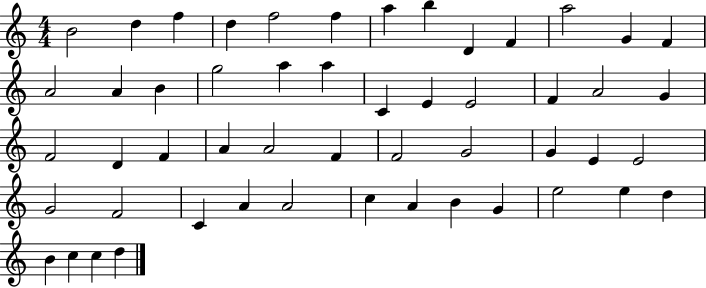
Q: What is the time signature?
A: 4/4